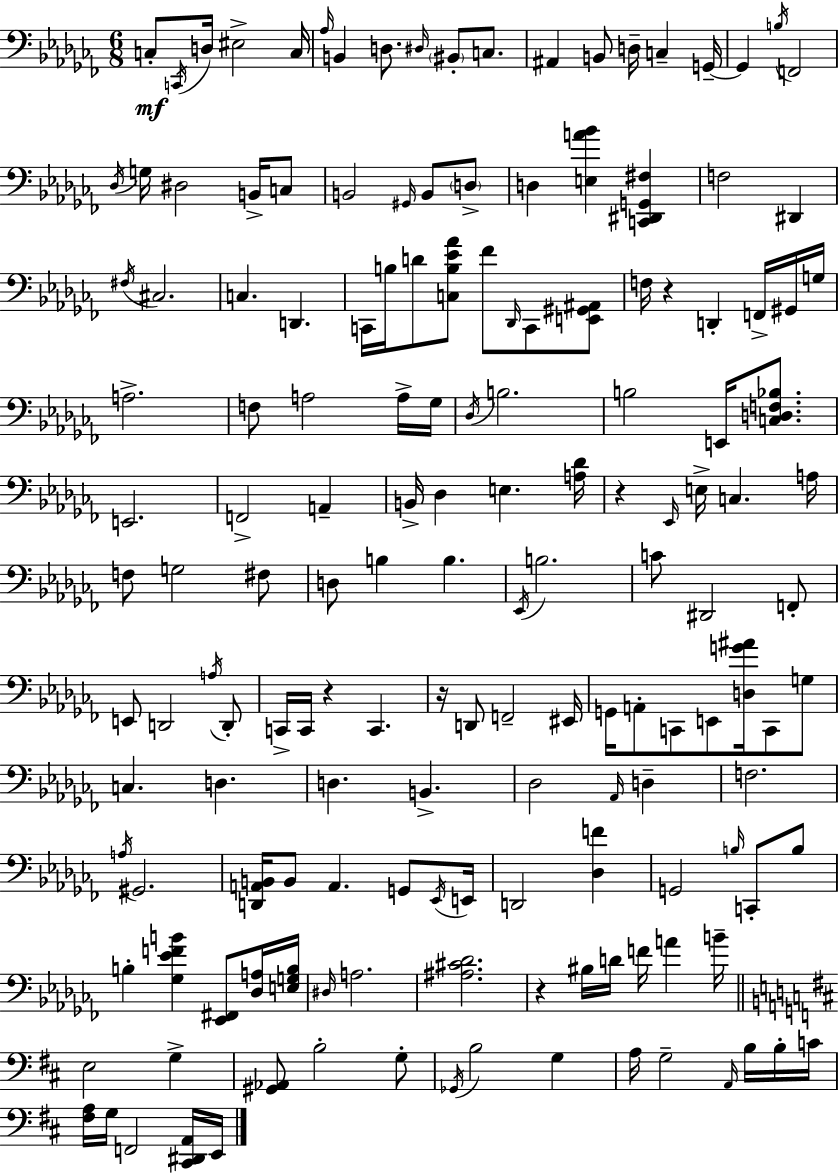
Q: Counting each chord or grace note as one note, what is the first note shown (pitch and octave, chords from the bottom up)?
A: C3